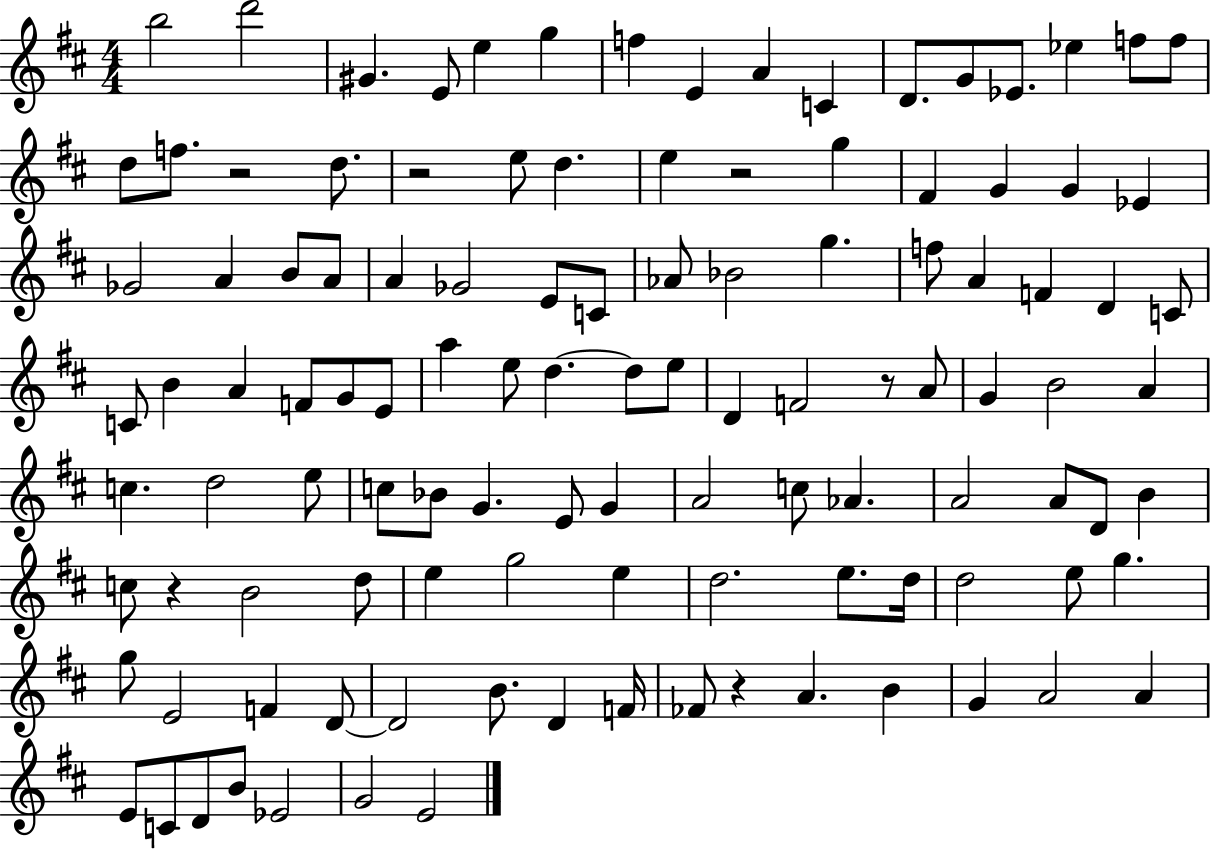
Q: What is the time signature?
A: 4/4